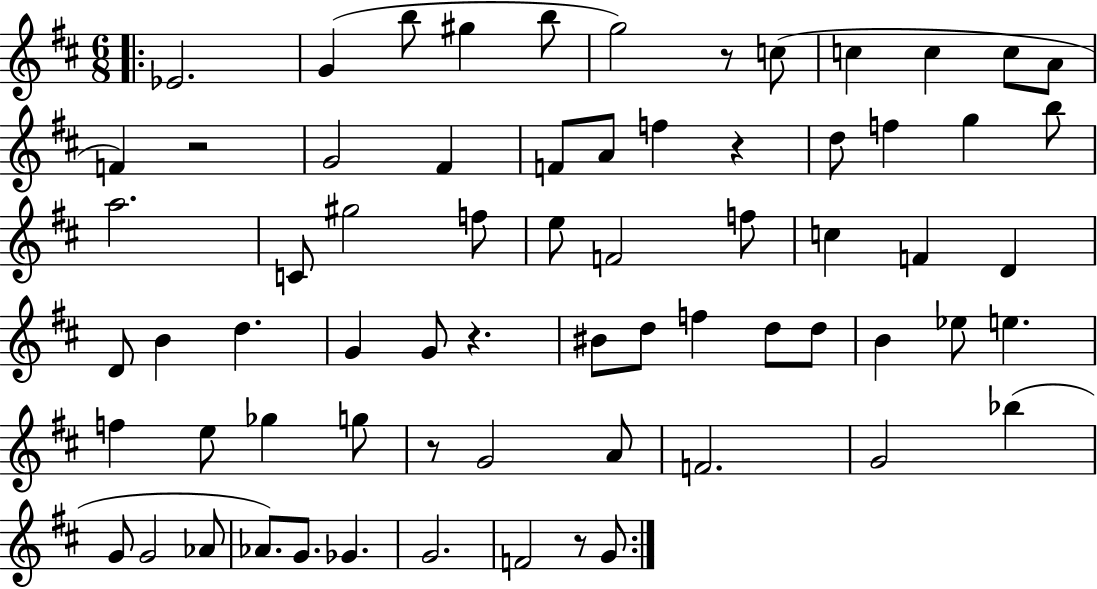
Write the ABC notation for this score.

X:1
T:
M:6/8
L:1/8
K:D
|: _E6 | (G2 b ^g2 b | g4) z (=c | =c2 =c2 =c A |
=F2) z4 | G4 F2 | =F A =f2 z2 | d =f2 g2 b |
a6 | =C ^g4 =f | e =F4 =f | =c2 =F2 D2 |
D B2 d3 | G2 G z3 | ^B d =f2 d d | B2 _e =e3 |
=f2 e _g2 =g | z G4 A | =F6 | G4 (_b2 |
G G4 _A | _A3/2) G3/2 _G3 | G6 | =F4 z G :|